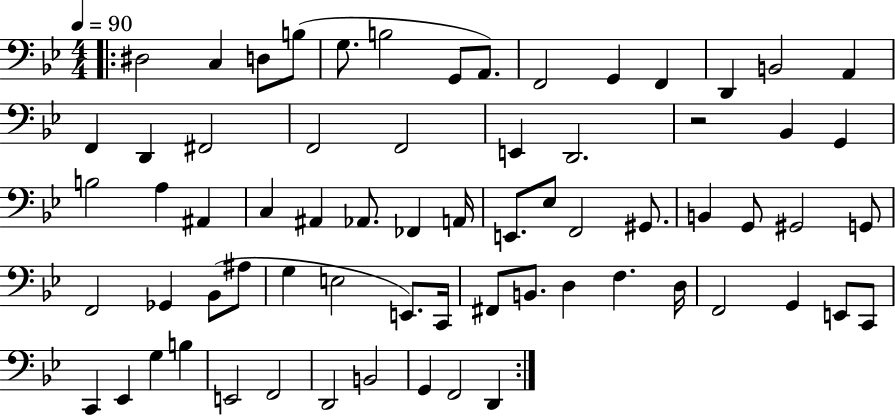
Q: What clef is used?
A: bass